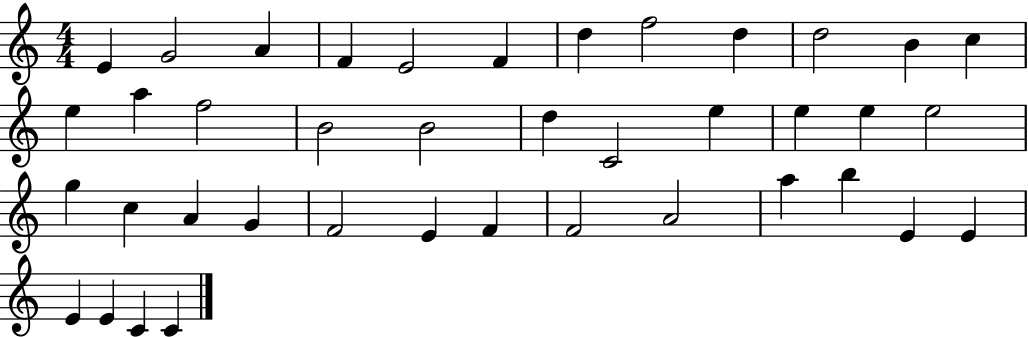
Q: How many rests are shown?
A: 0